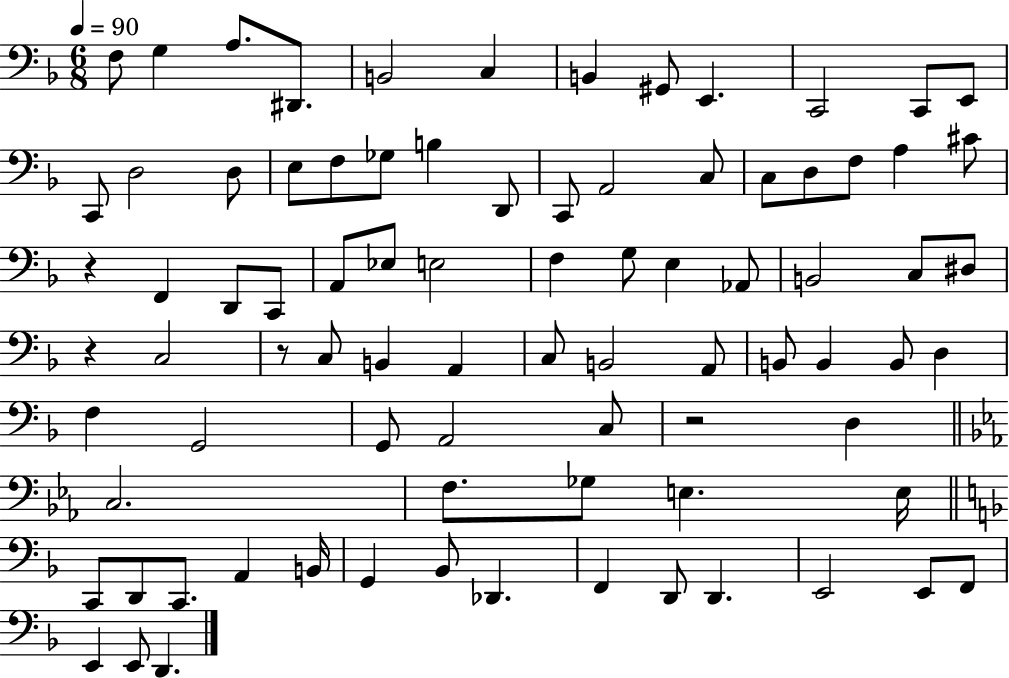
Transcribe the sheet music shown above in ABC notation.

X:1
T:
M:6/8
L:1/8
Q:1/4=90
K:F clef=bass
F, G,2 A,3/2 ^D,,3/2 | =B,,4 C,2 | =B,,2 ^G,, E,,3 | C,,4 C,, E,, |
C,, D,4 D, | E, F, _G, =B,2 D,, | C,, A,,4 C, | C, D, F, A,2 ^C |
z2 F,,2 D,, C,, | A,, _E, =E,4 | F,2 G, E,2 _A,, | =B,,4 C, ^D, |
z2 C,4 | z C, =B,,2 A,,2 | C, =B,,4 A,, | =B,, =B,,2 =B,, D,2 |
F,2 G,,4 | G,, A,,4 C, | z4 D,2 ||
K:Cm clef=bass
C,6 | F,3/2 _G, =E,3 =E,/2 ||
K:F clef=bass
C,, D,, C,,3/2 A,,2 =B,,/2 | G,,2 B,, _D,,3 | F,,2 D,, D,,3 | E,,4 E,, F,, |
E,,2 E,, D,,3 |]